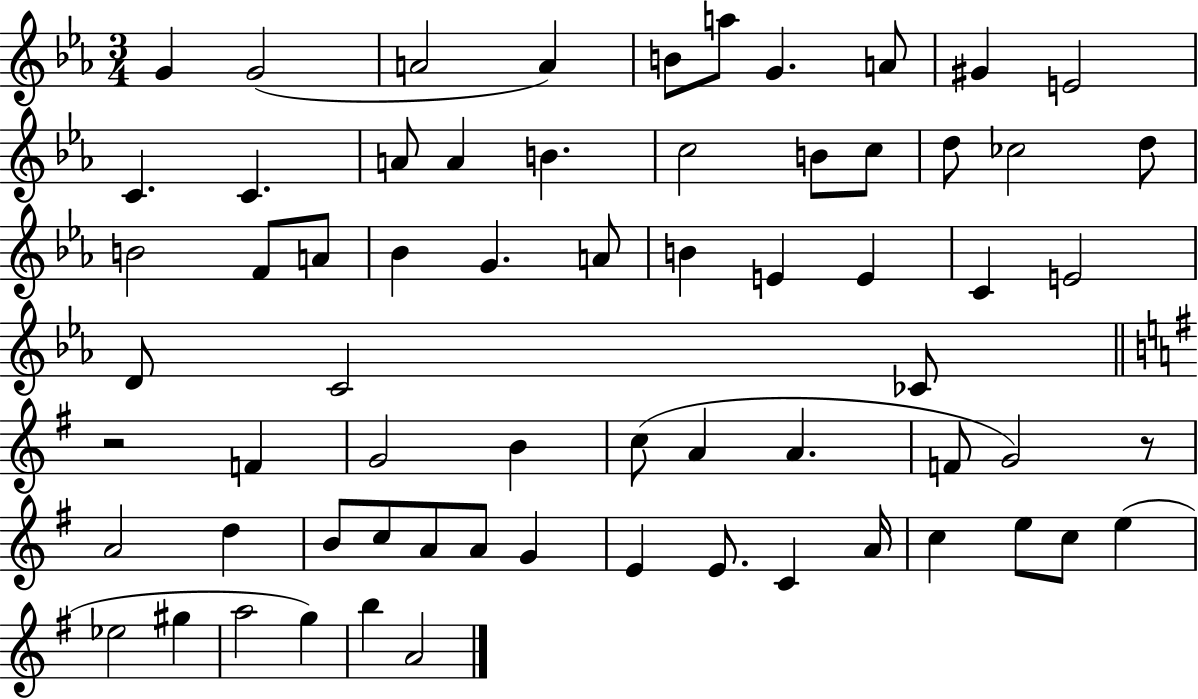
{
  \clef treble
  \numericTimeSignature
  \time 3/4
  \key ees \major
  g'4 g'2( | a'2 a'4) | b'8 a''8 g'4. a'8 | gis'4 e'2 | \break c'4. c'4. | a'8 a'4 b'4. | c''2 b'8 c''8 | d''8 ces''2 d''8 | \break b'2 f'8 a'8 | bes'4 g'4. a'8 | b'4 e'4 e'4 | c'4 e'2 | \break d'8 c'2 ces'8 | \bar "||" \break \key g \major r2 f'4 | g'2 b'4 | c''8( a'4 a'4. | f'8 g'2) r8 | \break a'2 d''4 | b'8 c''8 a'8 a'8 g'4 | e'4 e'8. c'4 a'16 | c''4 e''8 c''8 e''4( | \break ees''2 gis''4 | a''2 g''4) | b''4 a'2 | \bar "|."
}